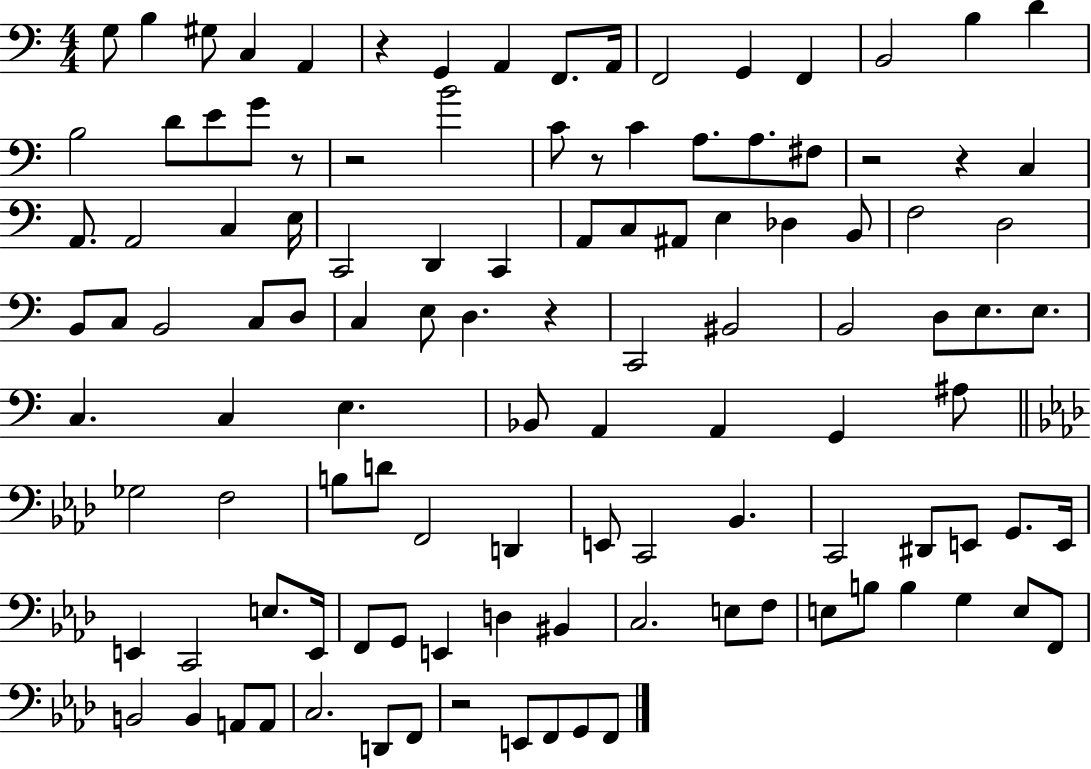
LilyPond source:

{
  \clef bass
  \numericTimeSignature
  \time 4/4
  \key c \major
  g8 b4 gis8 c4 a,4 | r4 g,4 a,4 f,8. a,16 | f,2 g,4 f,4 | b,2 b4 d'4 | \break b2 d'8 e'8 g'8 r8 | r2 b'2 | c'8 r8 c'4 a8. a8. fis8 | r2 r4 c4 | \break a,8. a,2 c4 e16 | c,2 d,4 c,4 | a,8 c8 ais,8 e4 des4 b,8 | f2 d2 | \break b,8 c8 b,2 c8 d8 | c4 e8 d4. r4 | c,2 bis,2 | b,2 d8 e8. e8. | \break c4. c4 e4. | bes,8 a,4 a,4 g,4 ais8 | \bar "||" \break \key f \minor ges2 f2 | b8 d'8 f,2 d,4 | e,8 c,2 bes,4. | c,2 dis,8 e,8 g,8. e,16 | \break e,4 c,2 e8. e,16 | f,8 g,8 e,4 d4 bis,4 | c2. e8 f8 | e8 b8 b4 g4 e8 f,8 | \break b,2 b,4 a,8 a,8 | c2. d,8 f,8 | r2 e,8 f,8 g,8 f,8 | \bar "|."
}